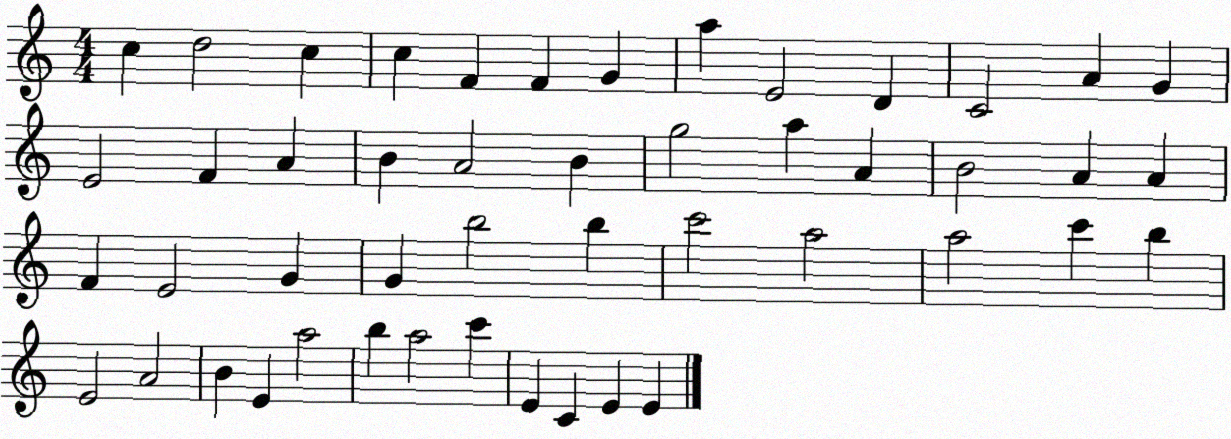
X:1
T:
M:4/4
L:1/8
K:C
c2 d4 c2 | c2 F2 F2 G2 | a2 E4 D2 | C4 A2 G2 |
E4 F2 A2 | B2 A4 B2 | g4 a2 A2 | B4 A2 A2 |
F2 E4 G2 | G2 b4 b2 | c'4 a4 | a4 c'2 b2 |
E4 A4 | B2 E2 a4 | b2 a4 c'2 | E2 C2 E2 E2 |]